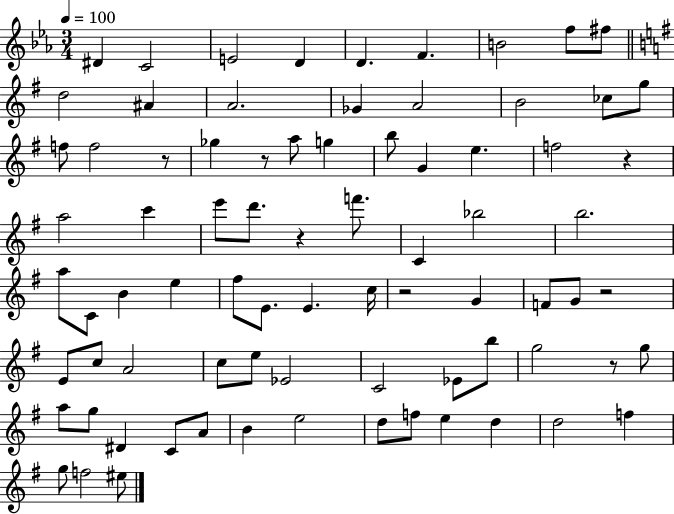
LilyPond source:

{
  \clef treble
  \numericTimeSignature
  \time 3/4
  \key ees \major
  \tempo 4 = 100
  dis'4 c'2 | e'2 d'4 | d'4. f'4. | b'2 f''8 fis''8 | \break \bar "||" \break \key e \minor d''2 ais'4 | a'2. | ges'4 a'2 | b'2 ces''8 g''8 | \break f''8 f''2 r8 | ges''4 r8 a''8 g''4 | b''8 g'4 e''4. | f''2 r4 | \break a''2 c'''4 | e'''8 d'''8. r4 f'''8. | c'4 bes''2 | b''2. | \break a''8 c'8 b'4 e''4 | fis''8 e'8. e'4. c''16 | r2 g'4 | f'8 g'8 r2 | \break e'8 c''8 a'2 | c''8 e''8 ees'2 | c'2 ees'8 b''8 | g''2 r8 g''8 | \break a''8 g''8 dis'4 c'8 a'8 | b'4 e''2 | d''8 f''8 e''4 d''4 | d''2 f''4 | \break g''8 f''2 eis''8 | \bar "|."
}